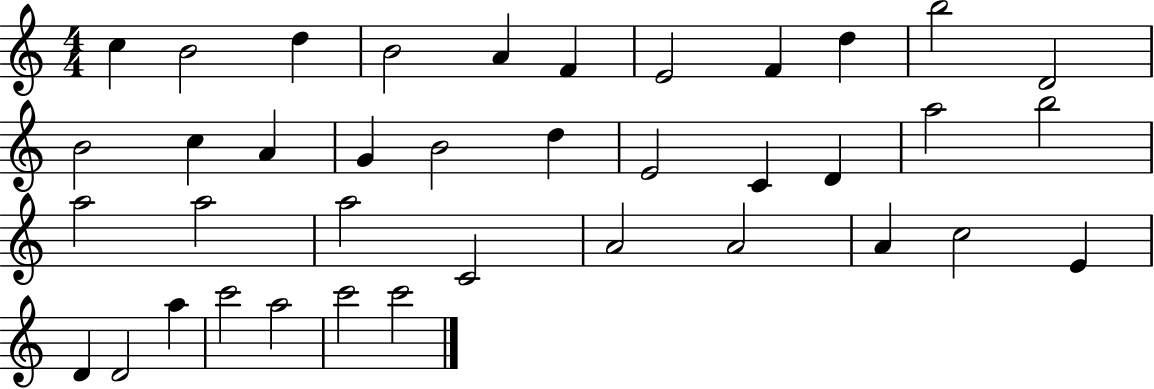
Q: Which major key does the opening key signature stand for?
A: C major